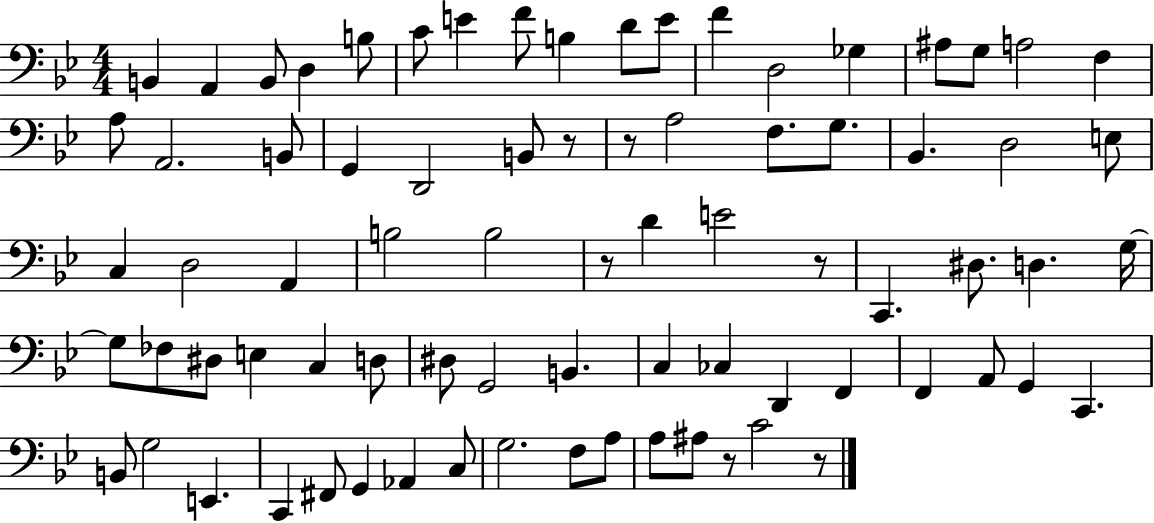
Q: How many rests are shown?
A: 6